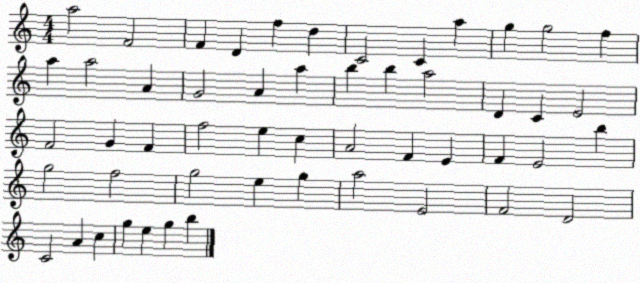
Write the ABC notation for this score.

X:1
T:
M:4/4
L:1/8
K:C
a4 F4 | F2 D2 f2 d2 | C4 C2 a2 | g2 g4 f2 |
a2 a4 A2 | G4 A2 a2 | b2 b2 a4 | D2 C2 E4 |
F4 G2 F2 | f4 e2 c2 | A4 F2 E2 | F2 E4 b2 |
g4 f4 | g4 e2 g2 | a4 E4 | F4 D4 |
C4 A2 c2 | g2 e2 g2 b2 |]